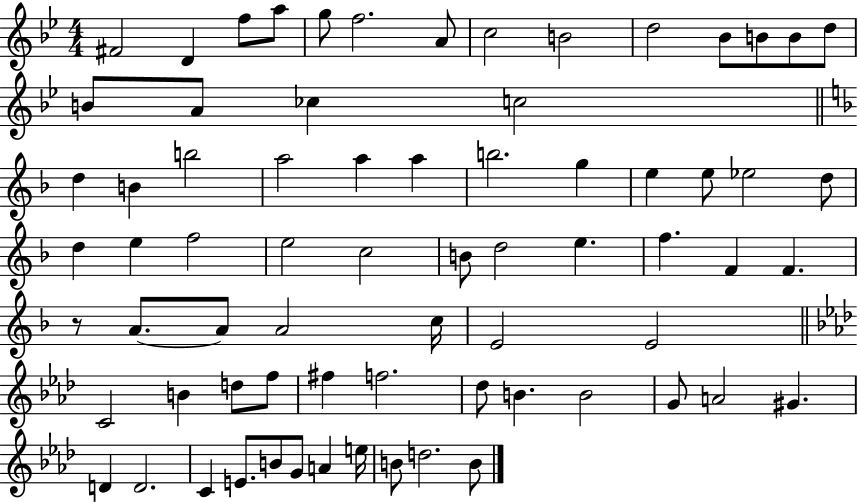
F#4/h D4/q F5/e A5/e G5/e F5/h. A4/e C5/h B4/h D5/h Bb4/e B4/e B4/e D5/e B4/e A4/e Cb5/q C5/h D5/q B4/q B5/h A5/h A5/q A5/q B5/h. G5/q E5/q E5/e Eb5/h D5/e D5/q E5/q F5/h E5/h C5/h B4/e D5/h E5/q. F5/q. F4/q F4/q. R/e A4/e. A4/e A4/h C5/s E4/h E4/h C4/h B4/q D5/e F5/e F#5/q F5/h. Db5/e B4/q. B4/h G4/e A4/h G#4/q. D4/q D4/h. C4/q E4/e. B4/e G4/e A4/q E5/s B4/e D5/h. B4/e